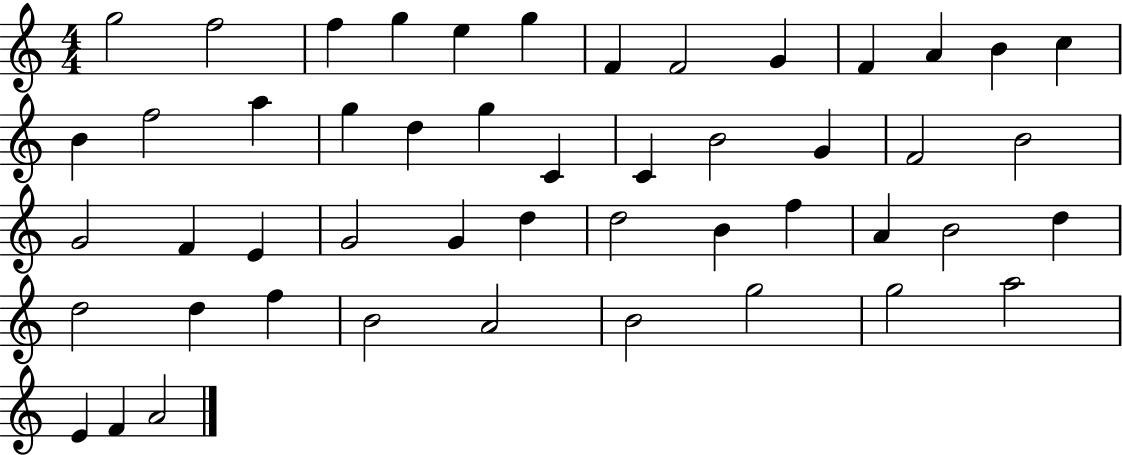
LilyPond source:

{
  \clef treble
  \numericTimeSignature
  \time 4/4
  \key c \major
  g''2 f''2 | f''4 g''4 e''4 g''4 | f'4 f'2 g'4 | f'4 a'4 b'4 c''4 | \break b'4 f''2 a''4 | g''4 d''4 g''4 c'4 | c'4 b'2 g'4 | f'2 b'2 | \break g'2 f'4 e'4 | g'2 g'4 d''4 | d''2 b'4 f''4 | a'4 b'2 d''4 | \break d''2 d''4 f''4 | b'2 a'2 | b'2 g''2 | g''2 a''2 | \break e'4 f'4 a'2 | \bar "|."
}